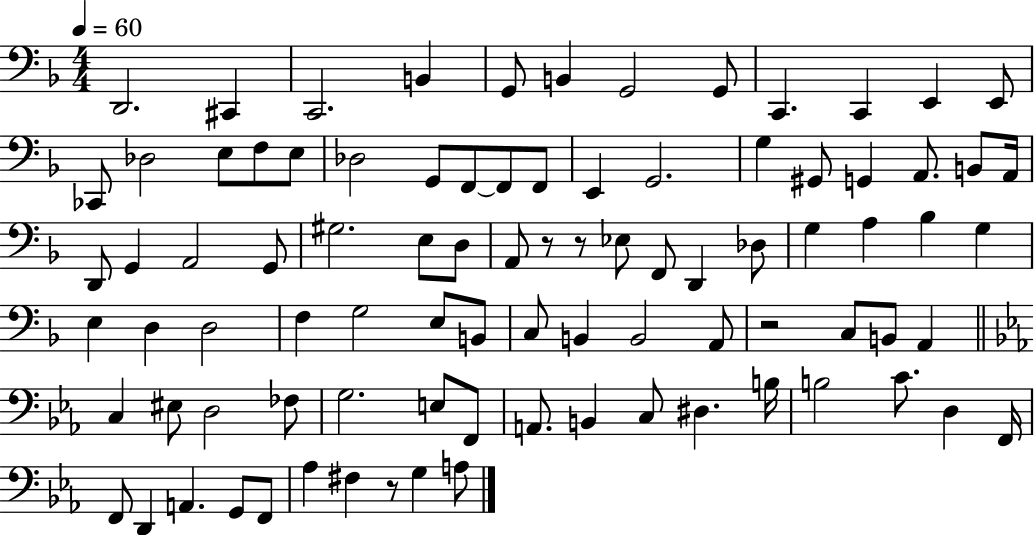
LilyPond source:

{
  \clef bass
  \numericTimeSignature
  \time 4/4
  \key f \major
  \tempo 4 = 60
  d,2. cis,4 | c,2. b,4 | g,8 b,4 g,2 g,8 | c,4. c,4 e,4 e,8 | \break ces,8 des2 e8 f8 e8 | des2 g,8 f,8~ f,8 f,8 | e,4 g,2. | g4 gis,8 g,4 a,8. b,8 a,16 | \break d,8 g,4 a,2 g,8 | gis2. e8 d8 | a,8 r8 r8 ees8 f,8 d,4 des8 | g4 a4 bes4 g4 | \break e4 d4 d2 | f4 g2 e8 b,8 | c8 b,4 b,2 a,8 | r2 c8 b,8 a,4 | \break \bar "||" \break \key ees \major c4 eis8 d2 fes8 | g2. e8 f,8 | a,8. b,4 c8 dis4. b16 | b2 c'8. d4 f,16 | \break f,8 d,4 a,4. g,8 f,8 | aes4 fis4 r8 g4 a8 | \bar "|."
}